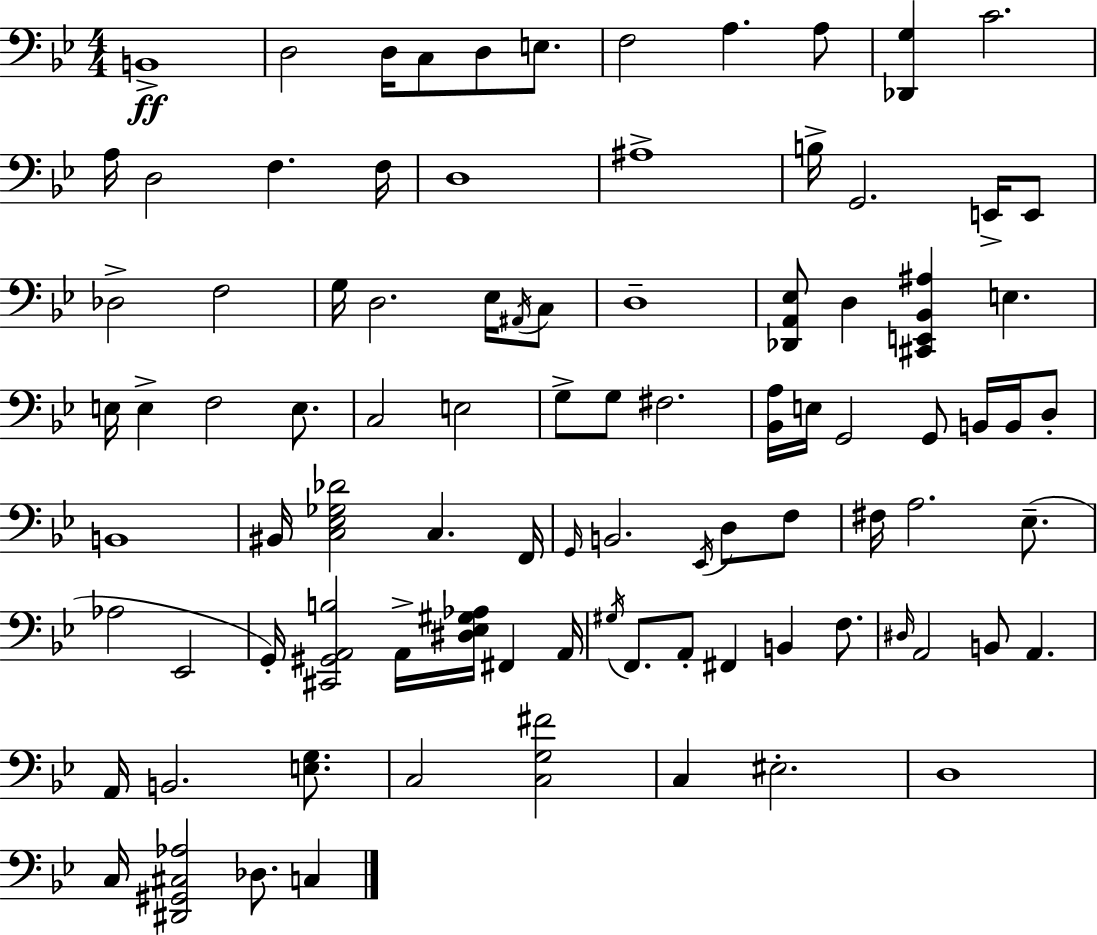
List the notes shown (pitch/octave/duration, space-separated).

B2/w D3/h D3/s C3/e D3/e E3/e. F3/h A3/q. A3/e [Db2,G3]/q C4/h. A3/s D3/h F3/q. F3/s D3/w A#3/w B3/s G2/h. E2/s E2/e Db3/h F3/h G3/s D3/h. Eb3/s {A#2/s} C3/e D3/w [Db2,A2,Eb3]/e D3/q [C#2,E2,Bb2,A#3]/q E3/q. E3/s E3/q F3/h E3/e. C3/h E3/h G3/e G3/e F#3/h. [Bb2,A3]/s E3/s G2/h G2/e B2/s B2/s D3/e B2/w B#2/s [C3,Eb3,Gb3,Db4]/h C3/q. F2/s {G2/s} B2/h. {Eb2/s} D3/e F3/e F#3/s A3/h. Eb3/e. Ab3/h Eb2/h G2/s [C#2,G#2,A2,B3]/h A2/s [D#3,Eb3,G#3,Ab3]/s F#2/q A2/s {G#3/s} F2/e. A2/e F#2/q B2/q F3/e. {D#3/s} A2/h B2/e A2/q. A2/s B2/h. [E3,G3]/e. C3/h [C3,G3,F#4]/h C3/q E#3/h. D3/w C3/s [D#2,G#2,C#3,Ab3]/h Db3/e. C3/q